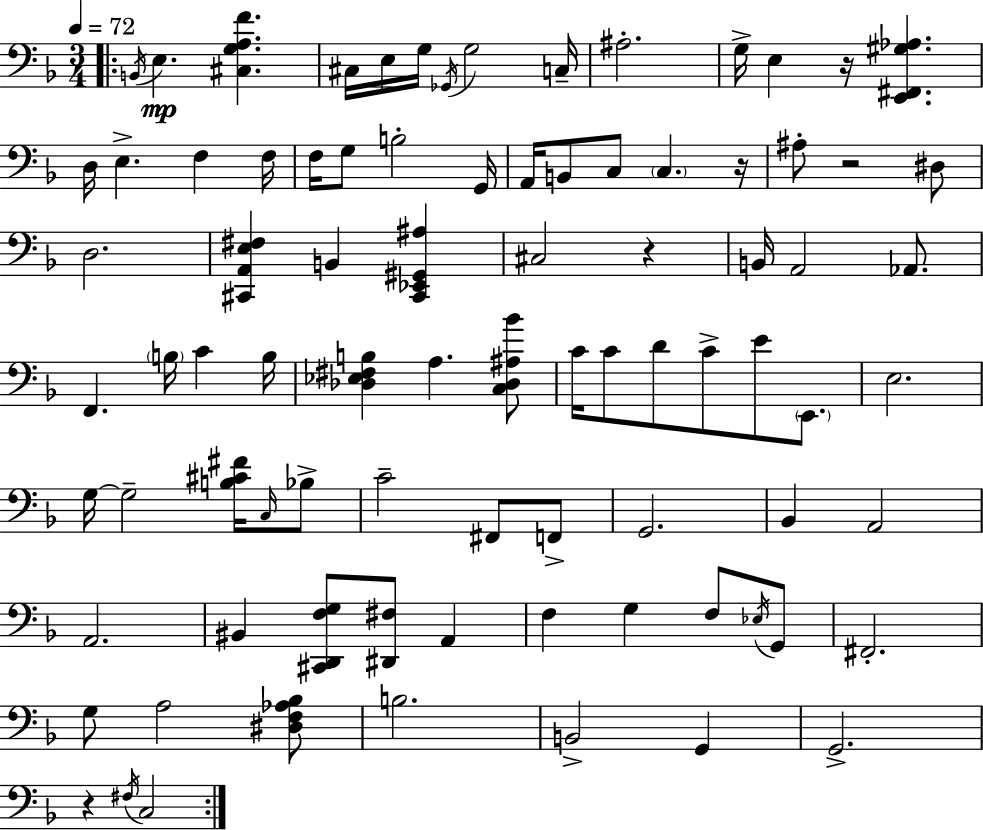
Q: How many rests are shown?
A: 5